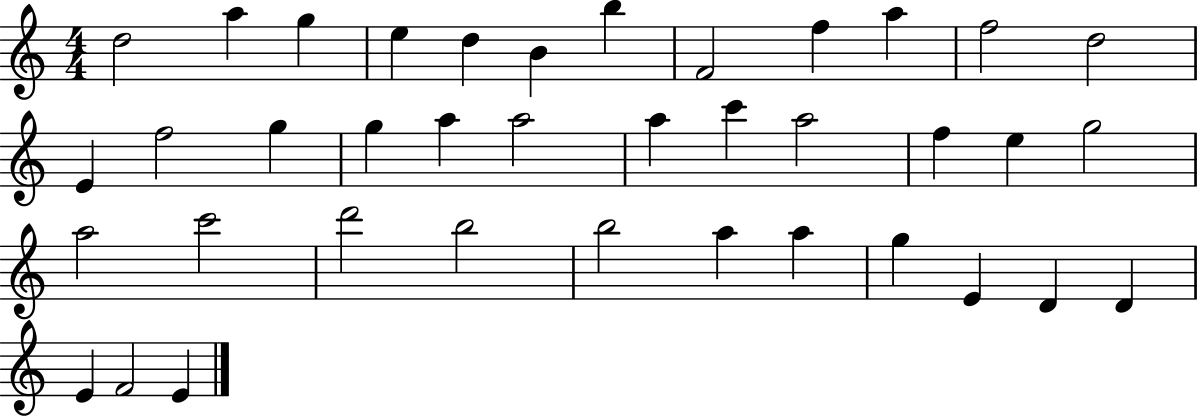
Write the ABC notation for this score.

X:1
T:
M:4/4
L:1/8
K:C
d4 a2 g2 | e2 d2 B2 b2 | F4 f2 a2 | f4 d4 |
E2 f4 g2 | g2 a2 a4 | a2 c'2 a4 | f2 e2 g4 |
a4 c'4 | d'4 b4 | b4 a2 a2 | g2 E2 D2 D2 |
E2 F4 E2 |]